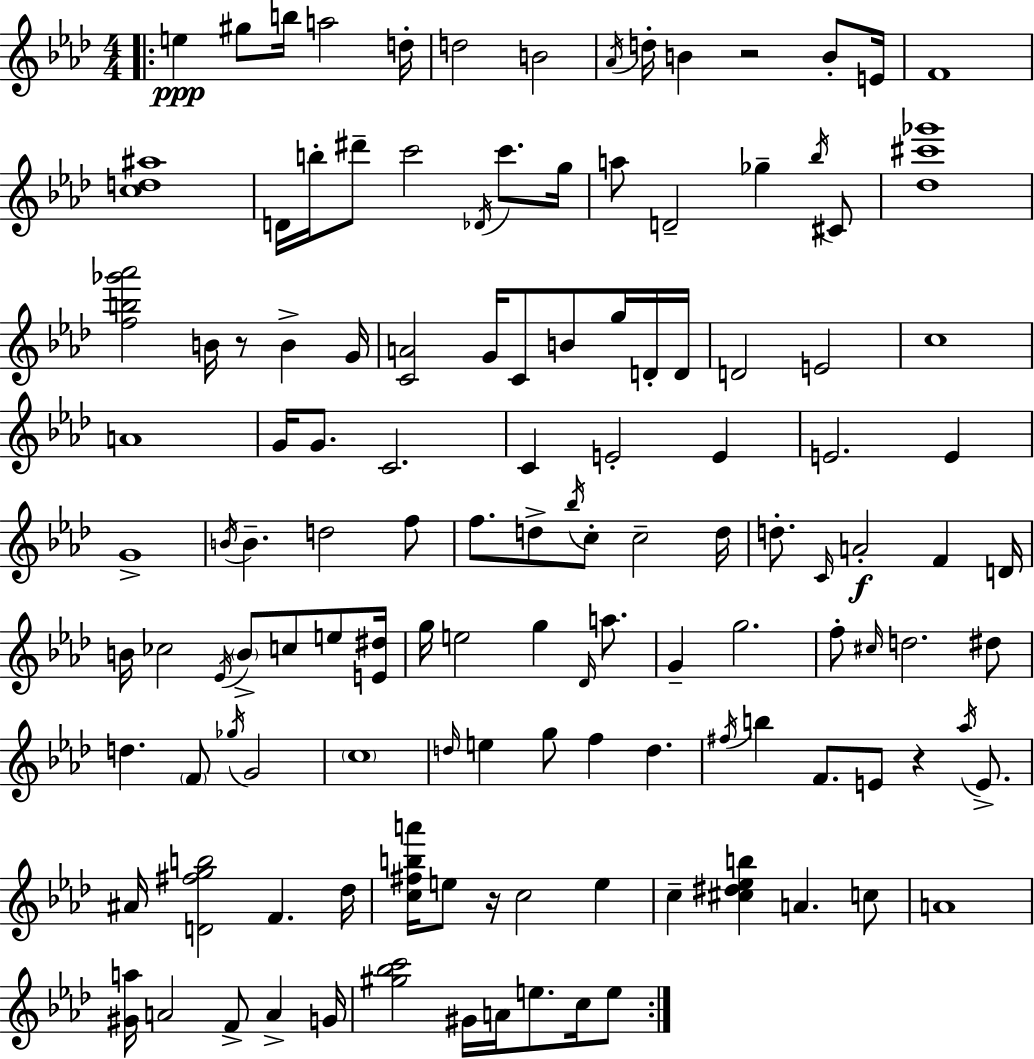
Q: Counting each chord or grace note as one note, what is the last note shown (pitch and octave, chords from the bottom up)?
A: E5